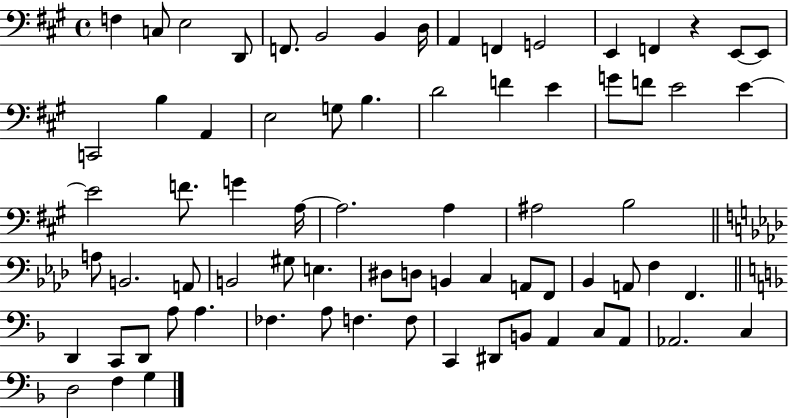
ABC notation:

X:1
T:
M:C
L:1/8
K:A clef=bass
=F,2 =C, E,4 D,, | =F,,3/2 B,,4 B,,2 D,/2 | A,,2 =F,,2 =G,,4 | E,,2 =F,,2 z2 E,,- E,, |
=C,,4 B,2 A,,2 | E,4 =G, B,3 | D4 =F2 E2 | =G =F E4 E2- |
E4 =F3/2 =G2 A,/2- | A,6 A,2 | ^A,4 B,4 ||
K:Fm clef=bass
=A, =B,,6 =A,, | =B,,4 ^G, =E,3 | ^D, =D, =B,,2 C,2 =A,, F,, | B,,2 =A,, F,2 F,,3 ||
K:F clef=bass
D,,2 C,, D,, A, A,3 | _F,3 A, =F,3 =F, | C,,2 ^D,, =B,, A,,2 C, A,, | _A,,6 C,2 |
D,4 F,2 G,2 |]